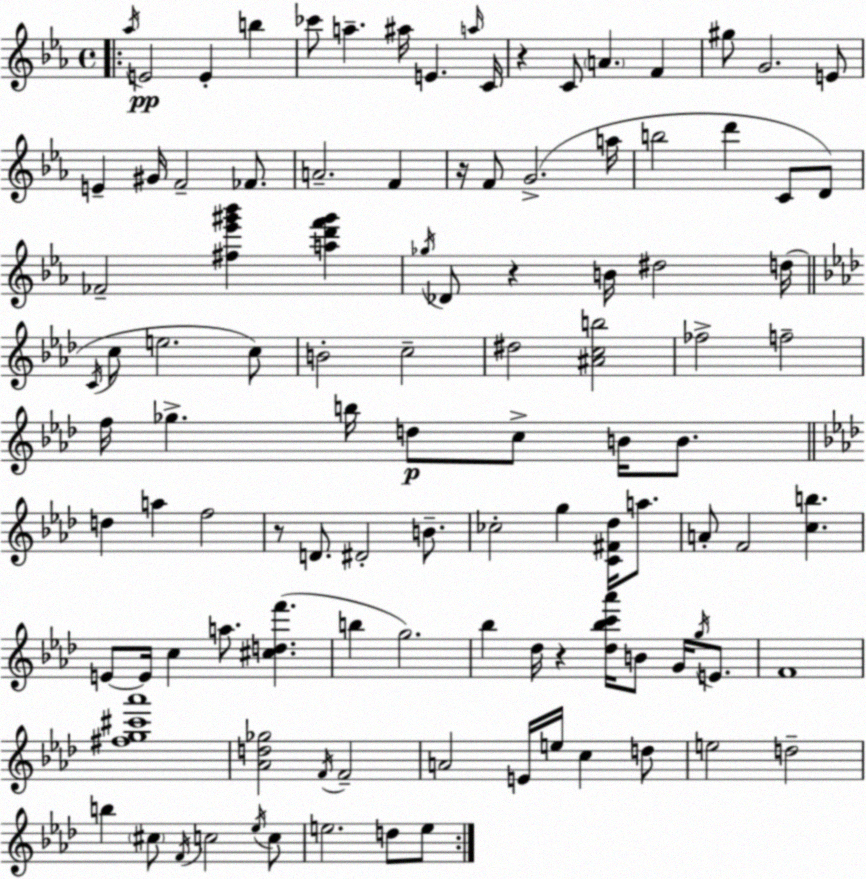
X:1
T:
M:C
L:1/8
K:Cm
|: {/a/2} !pp!=E4 .=E2 =b2 | _c' !tenuto!=a3 ^a/2 =E3 {=a/2} =C/2 | z2 C =A3 F2 | ^g =G6 =E |
!tenuto!=E2 ^G/2 !tenuto!F4 _F3/2 | !tenuto!=A6 F2 | z/2 F (!accent!G6 =a/2 | =b4 d'2 C D) |
!tenuto!_F4 [^fe'^g'b']2 [=ad'=f'^g']2 | {/_g/2} _D z2 =B/2 ^d4 (=d/2 ||
K:Ab
{/C/2} c =e6 c) | .=B4 !tenuto!c4 | ^d4 [^Ac=b]4 | !accent!_f4 !tenuto!=f4 |
f/2 !accent!_g3 =b/2 !p!=d !accent!c =B/2 =B3/2 ||
K:Fm
=d2 =a2 f4 | z =D3/2 .^D4 !tenuto!=B3/2 | ._c4 g2 [=C^Fd]/2 =a3/2 | .=A F4 [c=b]3 |
=E- =E/2 c2 =a3/2 ([^c=df']3 | =b2 g6) | b2 d/2 z2 [dbc'a']/2 =B G/2 {/g/2} =E3/2 | F8 |
[^fg^c'a']8 | [A=d_g]4 {/F/2} !tenuto!F4 | =A4 =E/2 =e/2 c2 =d | =e4 !tenuto!=d4 |
=b2 ^c {/F/2} =c4 {/e/2} =c | =e6 =d =e :|